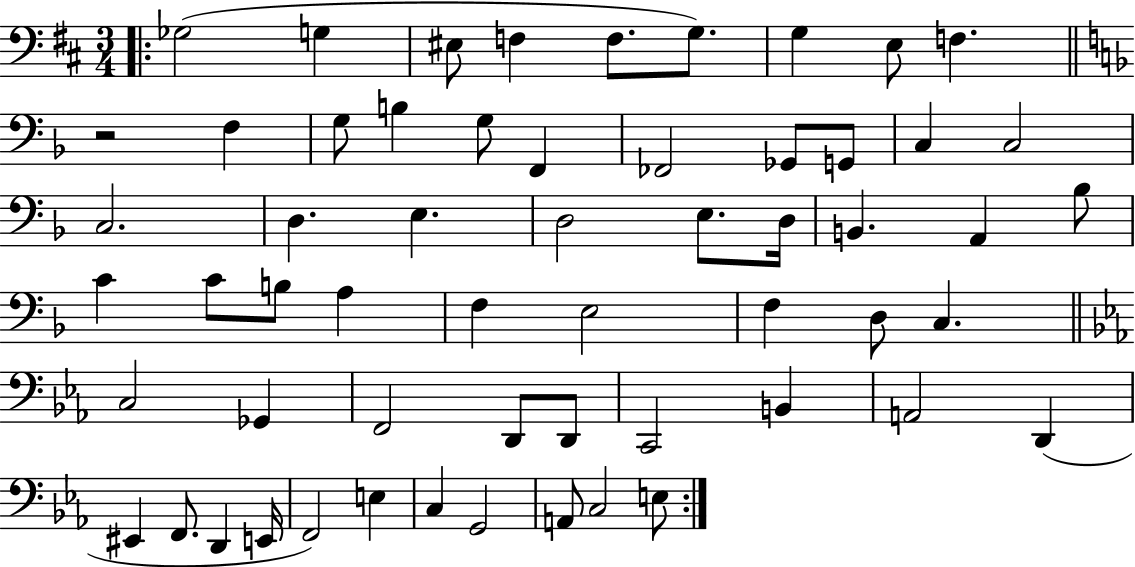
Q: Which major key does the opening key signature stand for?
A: D major